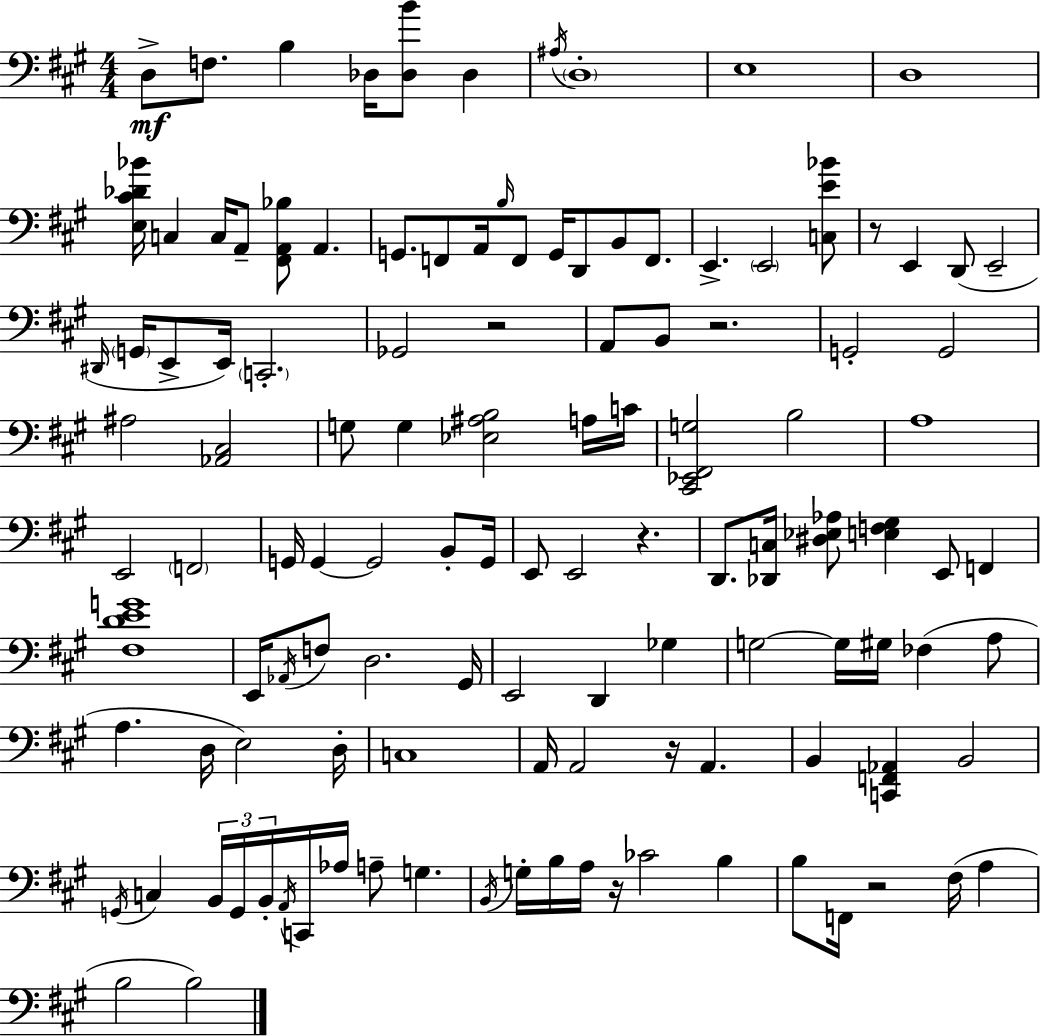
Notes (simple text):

D3/e F3/e. B3/q Db3/s [Db3,B4]/e Db3/q {A#3/s} D3/w E3/w D3/w [E3,C#4,Db4,Bb4]/s C3/q C3/s A2/e [F#2,A2,Bb3]/e A2/q. G2/e. F2/e A2/s {B3/s} F2/e G2/s D2/e B2/e F2/e. E2/q. E2/h [C3,E4,Bb4]/e R/e E2/q D2/e E2/h {D#2/s} G2/s E2/e E2/s C2/h. Gb2/h R/h A2/e B2/e R/h. G2/h G2/h A#3/h [Ab2,C#3]/h G3/e G3/q [Eb3,A#3,B3]/h A3/s C4/s [C#2,Eb2,F#2,G3]/h B3/h A3/w E2/h F2/h G2/s G2/q G2/h B2/e G2/s E2/e E2/h R/q. D2/e. [Db2,C3]/s [D#3,Eb3,Ab3]/e [E3,F3,G#3]/q E2/e F2/q [F#3,D4,E4,G4]/w E2/s {Ab2/s} F3/e D3/h. G#2/s E2/h D2/q Gb3/q G3/h G3/s G#3/s Fb3/q A3/e A3/q. D3/s E3/h D3/s C3/w A2/s A2/h R/s A2/q. B2/q [C2,F2,Ab2]/q B2/h {G2/s} C3/q 3(B2/s G2/s B2/s) {A2/s} C2/s Ab3/s A3/e G3/q. {B2/s} G3/s B3/s A3/s R/s Cb4/h B3/q B3/e F2/s R/h F#3/s A3/q B3/h B3/h